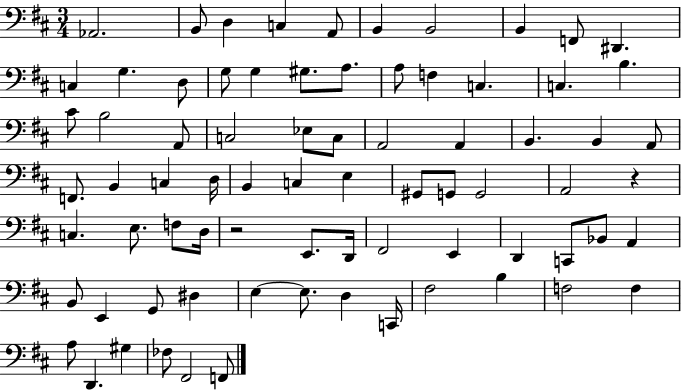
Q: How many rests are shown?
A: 2